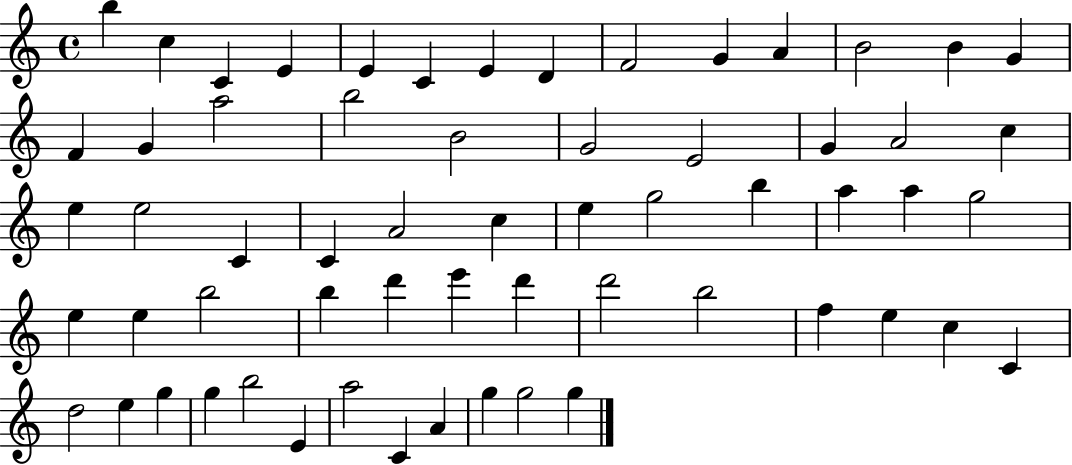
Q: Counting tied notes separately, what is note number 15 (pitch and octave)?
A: F4